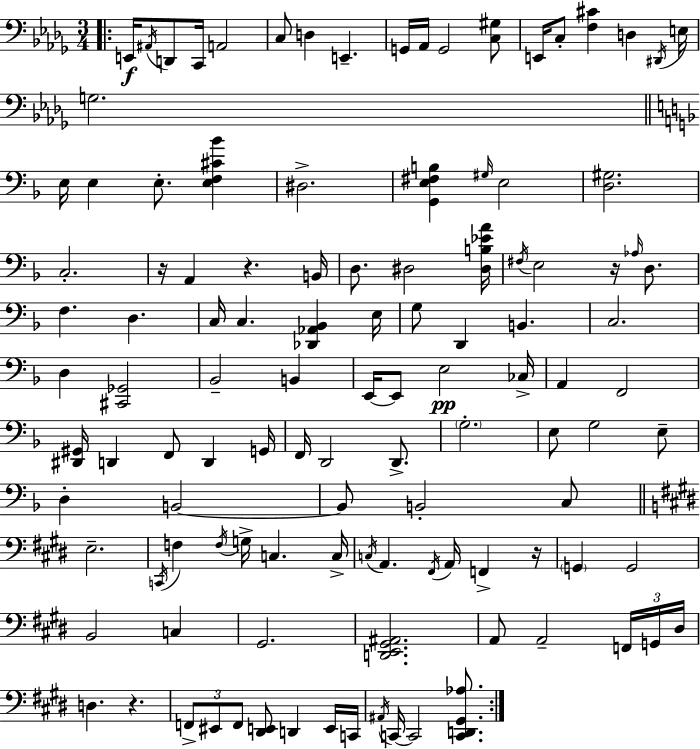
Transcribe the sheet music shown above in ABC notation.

X:1
T:
M:3/4
L:1/8
K:Bbm clef=bass
|: !f!=E,,/2 {/^A,,/2} =D,, C,,/2 =A,,4 | C, =D,2 !tenuto!=E,,3 | =G,,/2 A,,/2 =G,,4 [C,^G,] | =E,,/2 .C, [F,^C]2 =D,2 {/^D,,/2} =E,/2 |
=G,6 ||
K:Dm clef=bass
E,/2 E,2 .E,3/2 [E,F,^CB]2 | !accent!^D,6 | [G,,E,^F,=B,]2 {^G,/2} E,4 | [D,^G,]6 |
.C,6 | z/2 A,,2 z3 =B,,/2 | D,3/2 ^D,4 [^D,=B,_EA]/2 | {/^F,/2} E,4 z/2 {_A,/2} D,3/2 |
F,3 D,3 | C,/2 C,3 [_D,,_A,,B,,]2 E,/2 | G, D,,2 =B,,3 | C,6 |
D,2 [^C,,_G,,]4 | !tenuto!B,,4 =B,,2 | E,,/2- E,, !pp!E,4 !accent!_C,/2 | A,,2 F,,4 |
[^D,,^G,,]/2 =D,,2 F,, =D,,2 =G,,/2 | F,,/2 D,,4 !accent!D,,3/2 | .G,6 | E, G,4 !tenuto!E, |
.D,2 =B,,4- | =B,, .=B,,4 C, ||
K:E clef=bass
!tenuto!E,6 | {/=C,,/2} =F,2 {/=F,/2} !accent!=G,/2 =C,3 !accent!=C,/2 | {/=C,/2} A,,3 {/F,,/2} A,,/2 !accent!=F,,2 z/2 | =G,,2 =G,,4 |
B,,4 =C,2 | G,,6 | [=D,,E,,G,,^A,,]6 | A,, !tenuto!A,,4 (3=F,,/2 =G,,/2 D,/2 |
=D,3 z3 | (3!accent!=F,, ^E,, =F,, [D,,=E,,] =D,,2 =E,,/2 =C,,/2 | {/^A,,/2} =C,,/2- =C,,4 [=C,,=D,,G,,_A,]3/2 :|